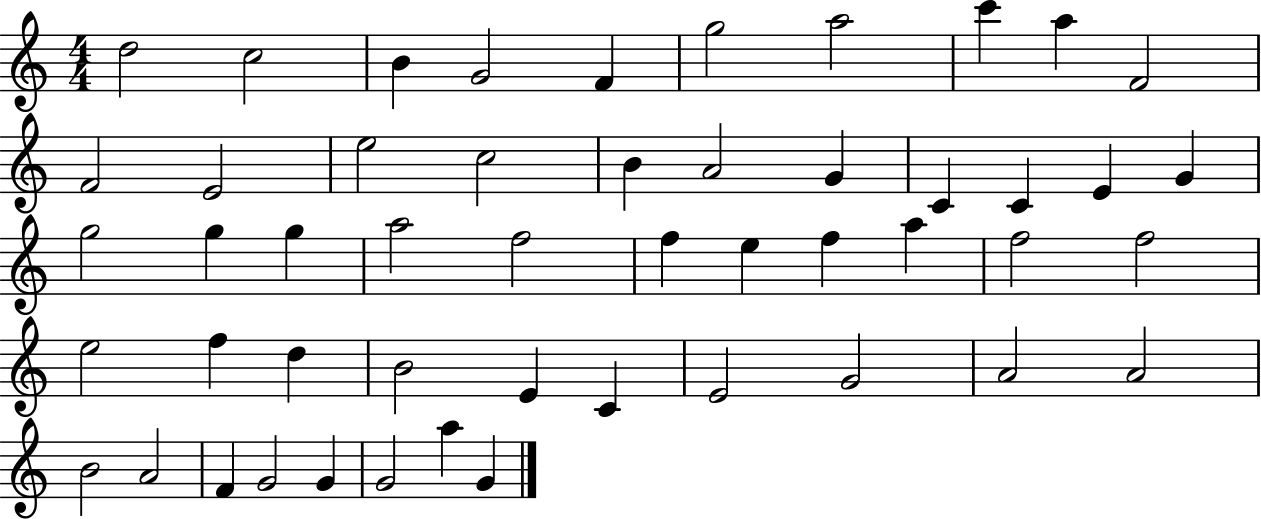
{
  \clef treble
  \numericTimeSignature
  \time 4/4
  \key c \major
  d''2 c''2 | b'4 g'2 f'4 | g''2 a''2 | c'''4 a''4 f'2 | \break f'2 e'2 | e''2 c''2 | b'4 a'2 g'4 | c'4 c'4 e'4 g'4 | \break g''2 g''4 g''4 | a''2 f''2 | f''4 e''4 f''4 a''4 | f''2 f''2 | \break e''2 f''4 d''4 | b'2 e'4 c'4 | e'2 g'2 | a'2 a'2 | \break b'2 a'2 | f'4 g'2 g'4 | g'2 a''4 g'4 | \bar "|."
}